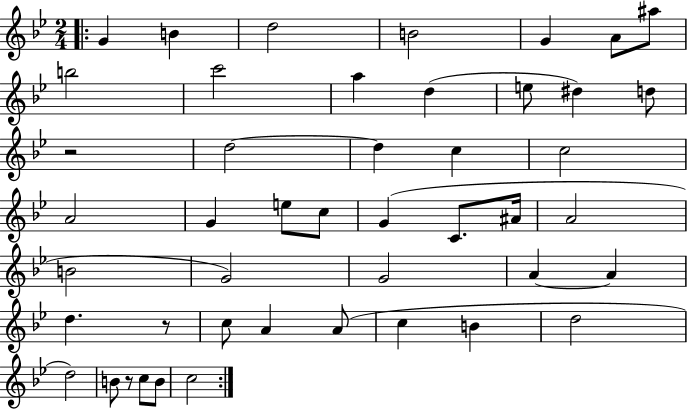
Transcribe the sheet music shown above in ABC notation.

X:1
T:
M:2/4
L:1/8
K:Bb
|: G2 =B2 | d4 | =B4 | G2 A ^a |
=b4 | c'4 | a2 (d2 | =e ^d2) =d |
z4 | d4- | d2 c2 | c4 |
A4 | G2 =e c | (G2 C3/2 ^A/2 | A4 |
=B4 | G4) | G4 | A2- A2 |
d3 z | c A2 (A | c2 =B2 | d4 |
d4) | =B z c =B | c4 :|